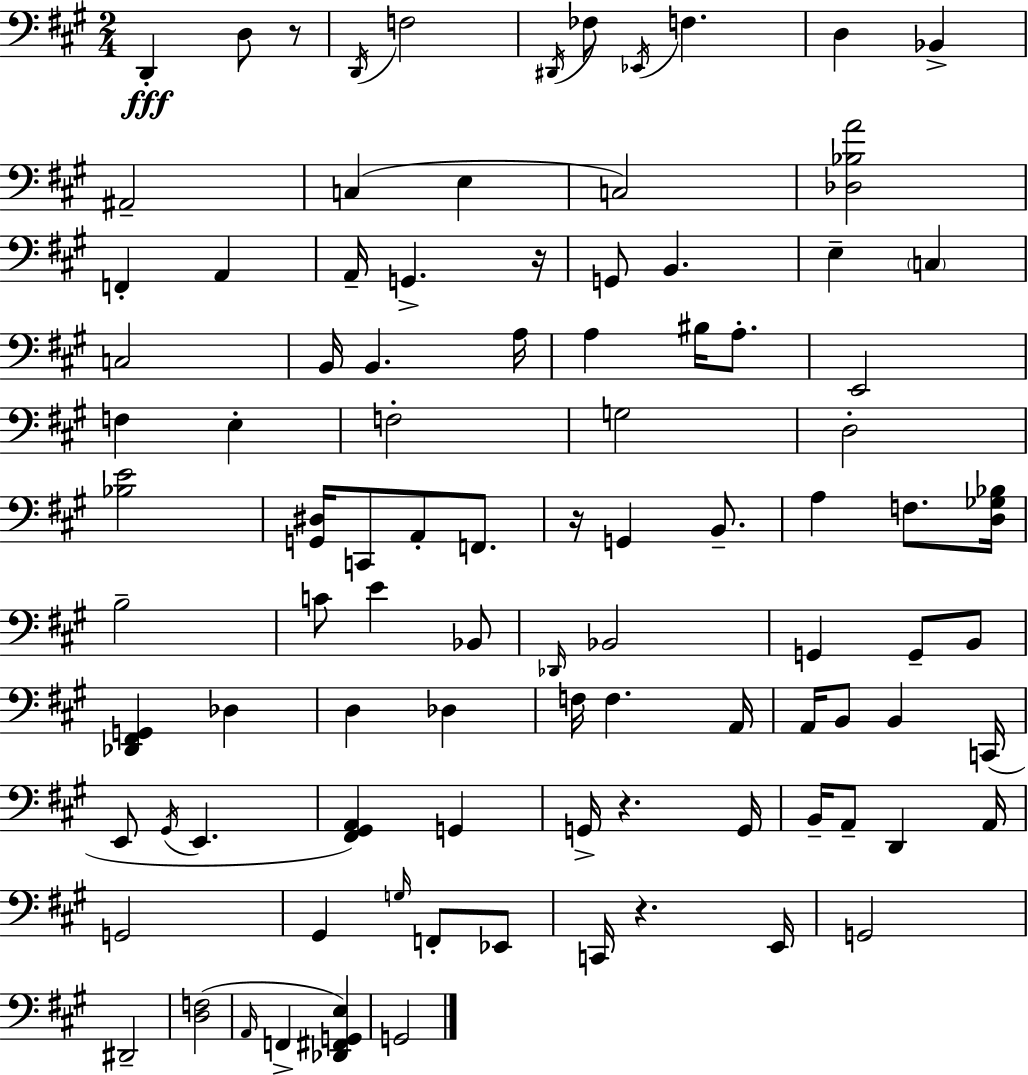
D2/q D3/e R/e {D2/s} F3/h {D#2/s} Fb3/e {Eb2/s} F3/q. D3/q Bb2/q A#2/h C3/q E3/q C3/h [Db3,Bb3,A4]/h F2/q A2/q A2/s G2/q. R/s G2/e B2/q. E3/q C3/q C3/h B2/s B2/q. A3/s A3/q B#3/s A3/e. E2/h F3/q E3/q F3/h G3/h D3/h [Bb3,E4]/h [G2,D#3]/s C2/e A2/e F2/e. R/s G2/q B2/e. A3/q F3/e. [D3,Gb3,Bb3]/s B3/h C4/e E4/q Bb2/e {Db2/s} Bb2/h G2/q G2/e B2/e [Db2,F#2,G2]/q Db3/q D3/q Db3/q F3/s F3/q. A2/s A2/s B2/e B2/q C2/s E2/e {G#2/s} E2/q. [F#2,G#2,A2]/q G2/q G2/s R/q. G2/s B2/s A2/e D2/q A2/s G2/h G#2/q {G3/s} F2/e Eb2/e C2/s R/q. E2/s G2/h D#2/h [D3,F3]/h {A2/s} F2/q [Db2,F#2,G2,E3]/q G2/h